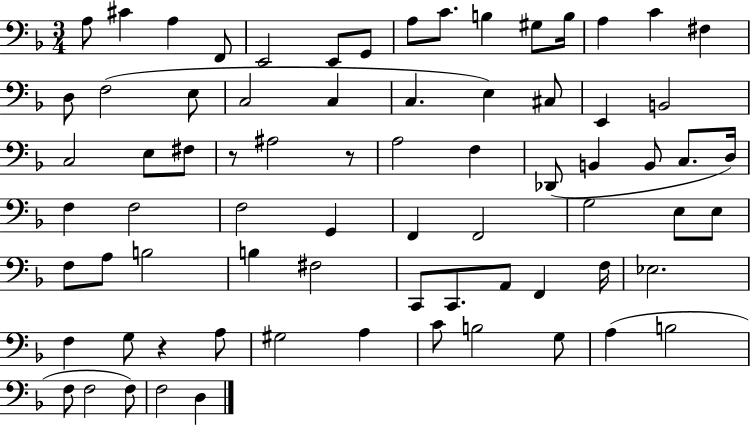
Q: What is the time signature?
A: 3/4